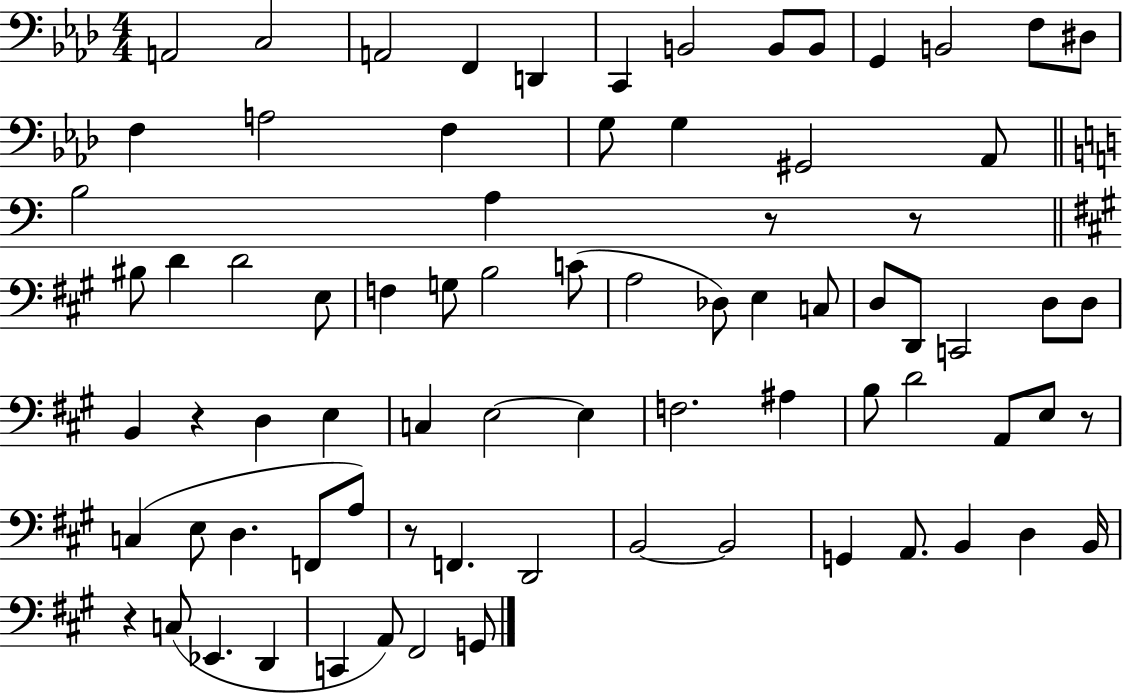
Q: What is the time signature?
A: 4/4